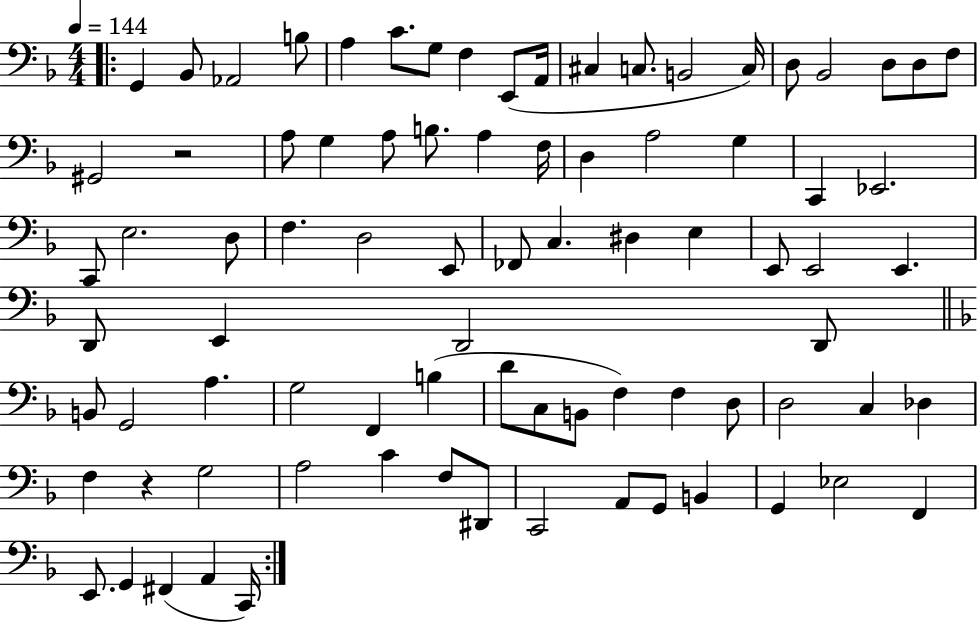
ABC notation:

X:1
T:
M:4/4
L:1/8
Q:1/4=144
K:F clef=bass
|: G,,2 B,, _A,,4 =B, | A,2 C3/2 G, F,2 (E,, A,,/2 | ^C,2 =C,3/2 =B,,4 =C,/2) | D, B,,4 D, D, F, |
^G,,4 z4 | A, G,2 A, =B,3/2 A,2 F,/2 | D,2 A,4 G,2 | C,,2 _E,,6 |
C,, E,6 D, | F,3 D,4 E,, | _F,, C,3 ^D,2 E,2 | E,, E,,4 E,,3 |
D,, E,,2 D,,4 D,, ||
K:F clef=bass
=B,, G,,4 A,3 | G,4 F,,2 (=B,2 | D C, =B,, F,2) F,2 D, | D,4 C,2 _D,2 |
F,2 z2 G,4 | A,4 C2 F, ^D,, | C,,4 A,, G,, =B,,2 | G,,2 _E,4 F,,2 |
E,,3/2 G,,2 (^F,,2 A,,2 C,,/2) :|